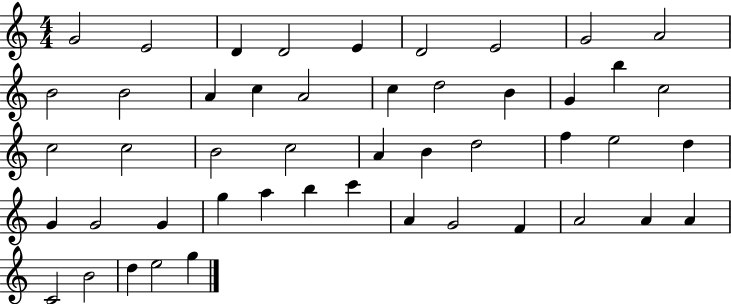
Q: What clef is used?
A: treble